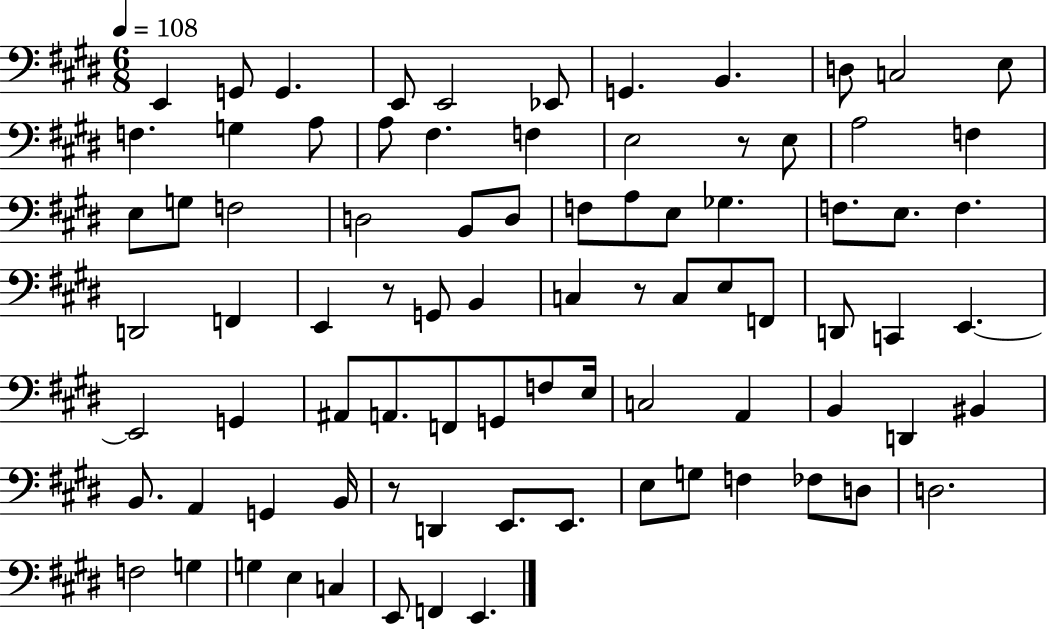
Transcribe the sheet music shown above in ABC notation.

X:1
T:
M:6/8
L:1/8
Q:1/4=108
K:E clef=bass
E,,2 =G,, =G,,3 | E,, E,,4 _E,, | =G,,3 B,,3 | =D, =C,4 E, |
=F,3 =G,2 A, | A, F,3 =F,2 | E,4 z E, | A,4 =F,2 |
E, =G, =F,4 | =D,4 B,, =D, | =F, A, E, _G,3 | =F,3/2 E,3/2 =F,3 |
=D,,4 =F,,2 | E,,2 z =G,, B,,2 | =C,2 z =C, E, =F,, | =D,, =C,,2 E,,3- |
E,,4 =G,,2 | ^A,, =A,,3/2 =F,, =G,, =F, E,/2 | =C,4 A,,2 | B,,2 =D,,2 ^B,,2 |
B,,3/2 A,,2 =G,,2 B,,/2 | z =D,,2 E,,3/2 E,,3/2 | E, =G, =F,2 _F, =D, | =D,6 |
=F,4 =G,2 | =G,2 E,2 =C,2 | E,, =F,,2 E,,3 |]